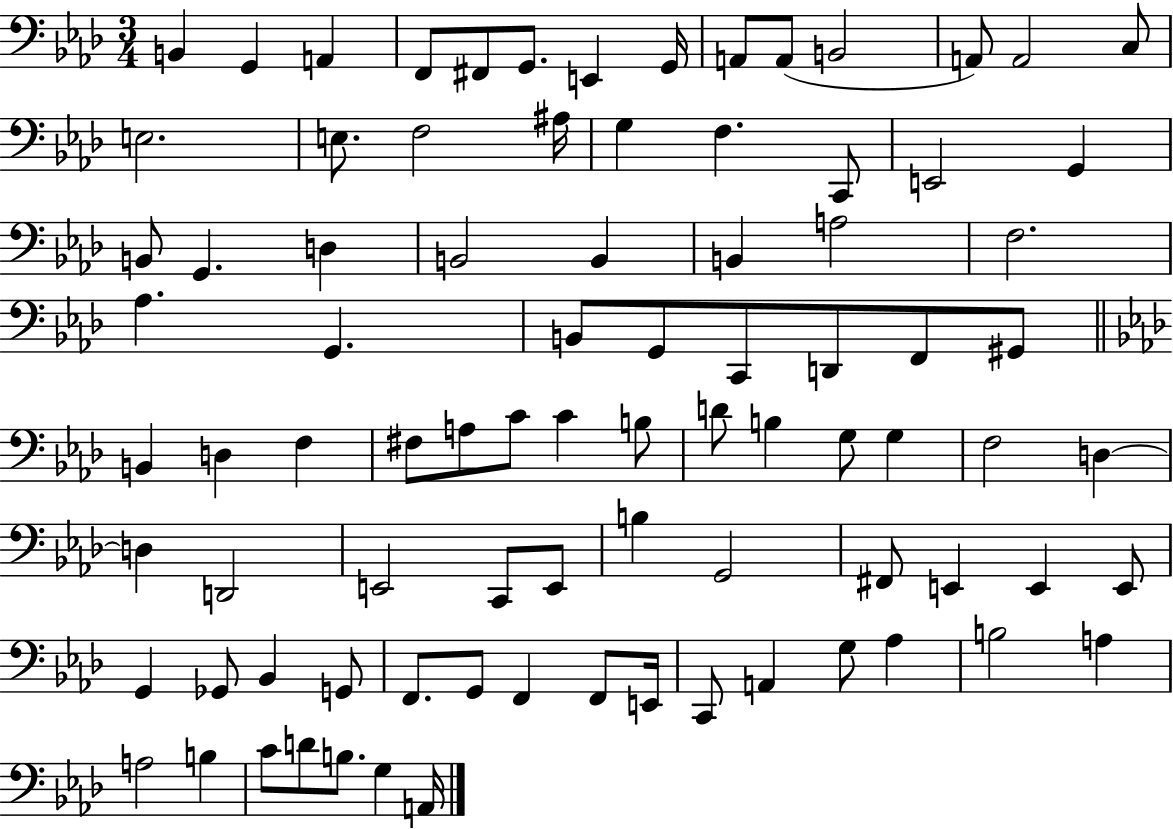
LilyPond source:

{
  \clef bass
  \numericTimeSignature
  \time 3/4
  \key aes \major
  b,4 g,4 a,4 | f,8 fis,8 g,8. e,4 g,16 | a,8 a,8( b,2 | a,8) a,2 c8 | \break e2. | e8. f2 ais16 | g4 f4. c,8 | e,2 g,4 | \break b,8 g,4. d4 | b,2 b,4 | b,4 a2 | f2. | \break aes4. g,4. | b,8 g,8 c,8 d,8 f,8 gis,8 | \bar "||" \break \key aes \major b,4 d4 f4 | fis8 a8 c'8 c'4 b8 | d'8 b4 g8 g4 | f2 d4~ | \break d4 d,2 | e,2 c,8 e,8 | b4 g,2 | fis,8 e,4 e,4 e,8 | \break g,4 ges,8 bes,4 g,8 | f,8. g,8 f,4 f,8 e,16 | c,8 a,4 g8 aes4 | b2 a4 | \break a2 b4 | c'8 d'8 b8. g4 a,16 | \bar "|."
}